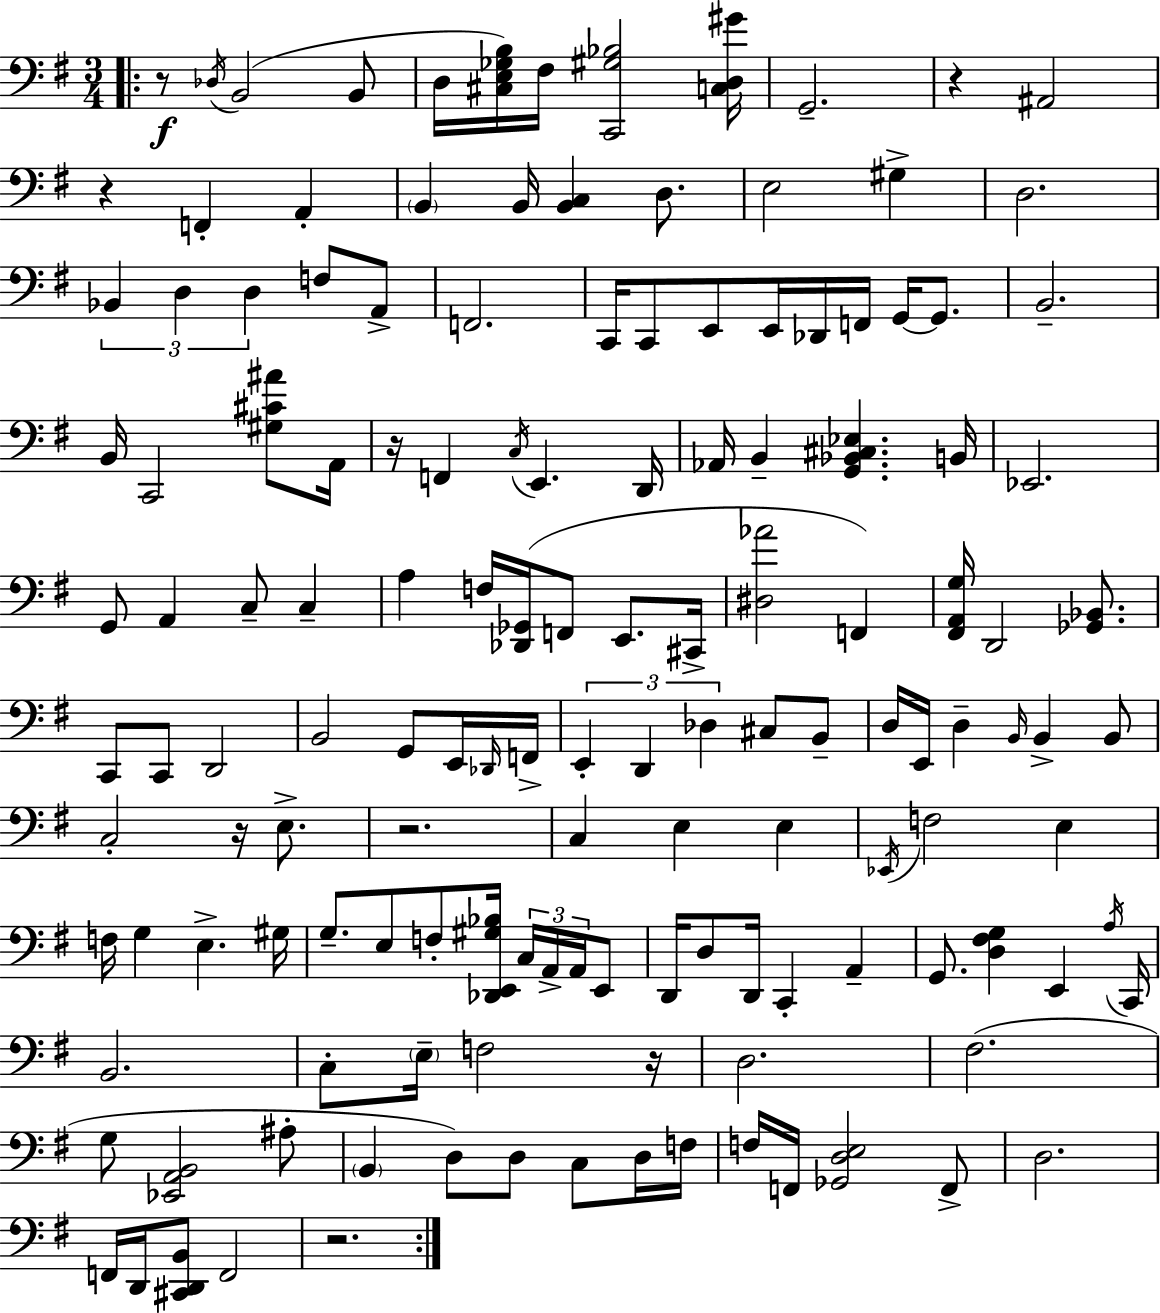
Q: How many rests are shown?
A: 8